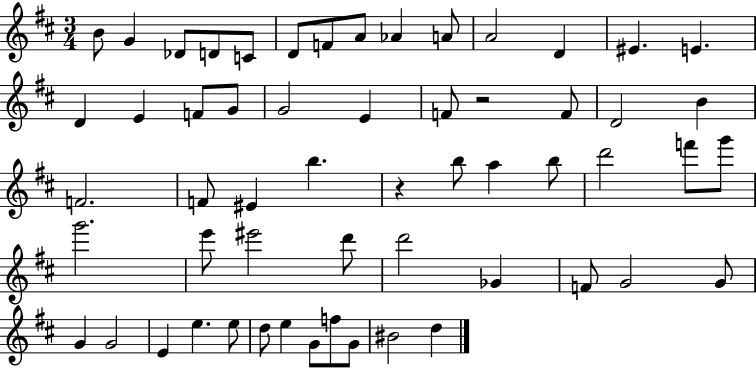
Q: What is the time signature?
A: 3/4